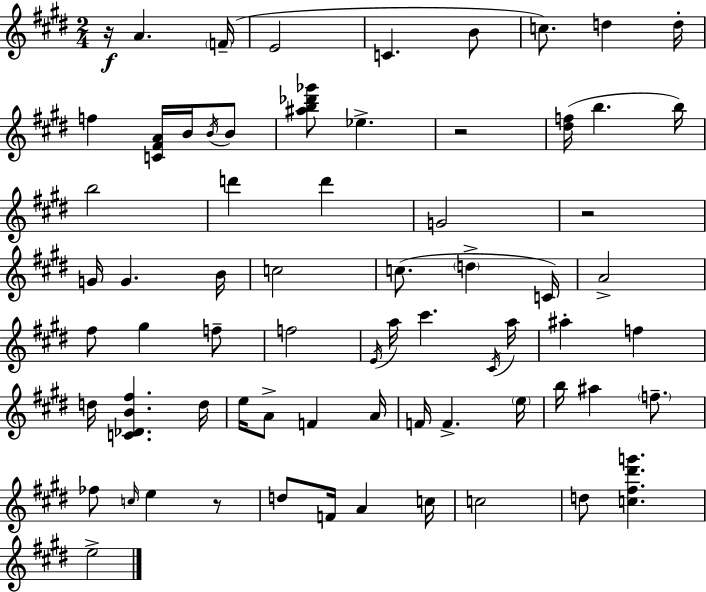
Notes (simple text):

R/s A4/q. F4/s E4/h C4/q. B4/e C5/e. D5/q D5/s F5/q [C4,F#4,A4]/s B4/s {B4/s} B4/e [A#5,B5,Db6,Gb6]/e Eb5/q. R/h [D#5,F5]/s B5/q. B5/s B5/h D6/q D6/q G4/h R/h G4/s G4/q. B4/s C5/h C5/e. D5/q C4/s A4/h F#5/e G#5/q F5/e F5/h {E4/s} A5/s C#6/q. {C#4/s} A5/s A#5/q F5/q D5/s [C4,Db4,B4,F#5]/q. D5/s E5/s A4/e F4/q A4/s F4/s F4/q. E5/s B5/s A#5/q F5/e. Fb5/e {C5/s} E5/q R/e D5/e F4/s A4/q C5/s C5/h D5/e [C5,F#5,D#6,G6]/q. E5/h